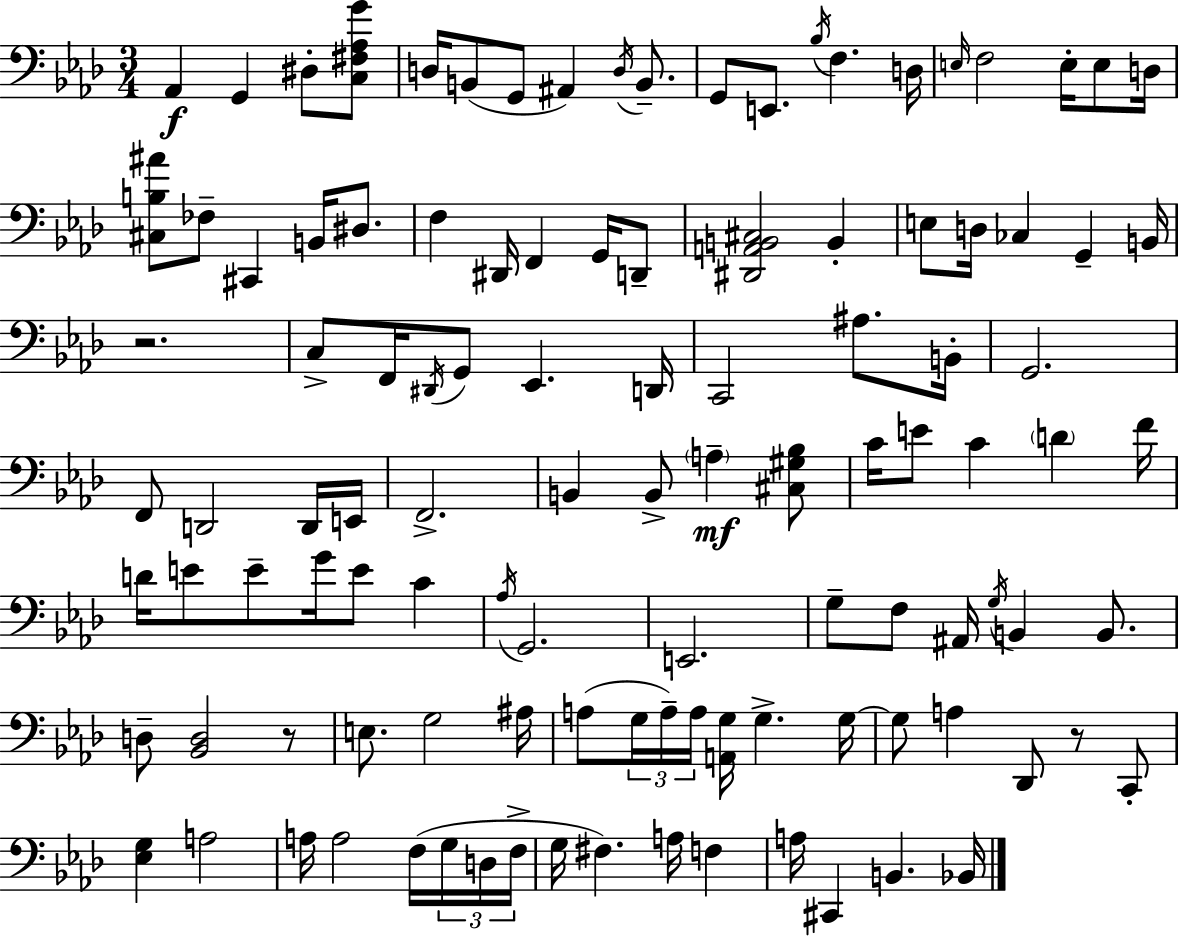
X:1
T:
M:3/4
L:1/8
K:Fm clef=bass
!f!A,,2 G,,2 .^D, [C,^F,A,G] | =D,/2 (=B,, G,, ^A,,2) {/=D,/2} !tenuto!=B,,3/2 | G,, =E,,3/2 {/B,/2} F,3 =D,/2 | {=E,/2} F,4 .=E,/2 =E, =D,/2 |
[^C,=B,^A] !tenuto!_F, ^C,,2 =B,,/2 ^D,3/2 | F,2 ^D,,/2 F,,2 G,,/2 !tenuto!=D,, | [^D,,=A,,=B,,^C,]4 .=B,,2 | =E, =D,/2 _C,2 !tenuto!G,,2 =B,,/2 |
z6 | !accent!C, F,,/2 {/^D,,/2} G,, E,,3 =D,,/2 | C,,4 ^A,3/2 .=B,,/2 | G,,6 |
F,, =D,,4 =D,,/2 =E,,/2 | !accent!F,,6 | =B,,2 !accent!=B,, !mf!!tenuto!=A,2 [^C,^G,_B,] | C/2 =E C2 =D2 F/2 |
=D/2 =E !tenuto!=E G/2 =E C2 | {/A,/2} G,,6 | =E,,6 | !tenuto!G, F, ^A,,/2 {/G,/2} =B,,2 =B,,3/2 |
!tenuto!=D, [B,,=D,]4 z | =E,3/2 G,4 ^A,/2 | (=A, (3G,/2 !tenuto!=A,/2) =A,/2 [=A,,G,]/2 !accent!G,3 G,/2- | G, =A,2 D,, z .C,, |
[E,G,]2 =A,4 | =A,/2 =A,4 (F,/2 (3G,/2 =D,/2 !accent!F,/2 | G,/2 ^F,3) =A,/2 =F,2 | =A,/2 ^C,,2 =B,,3 _B,,/2 |]